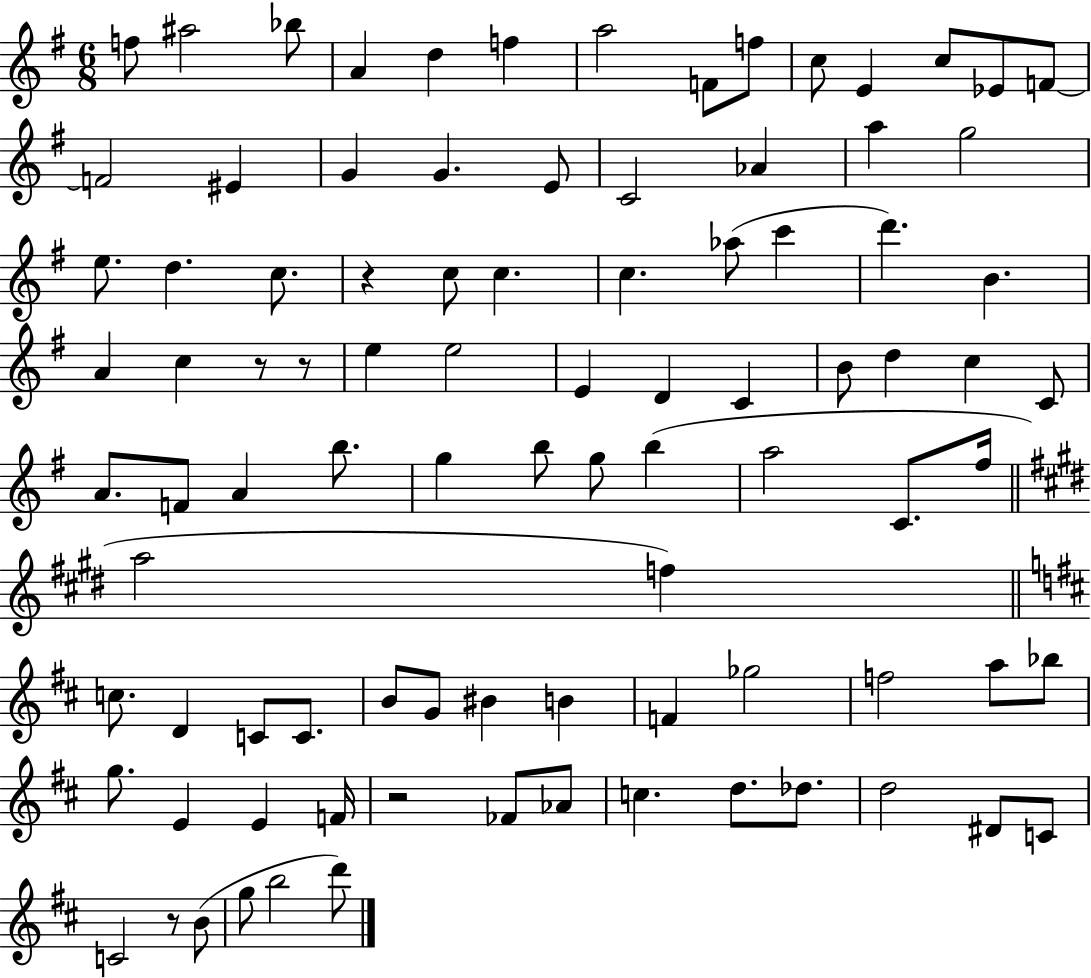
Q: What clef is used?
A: treble